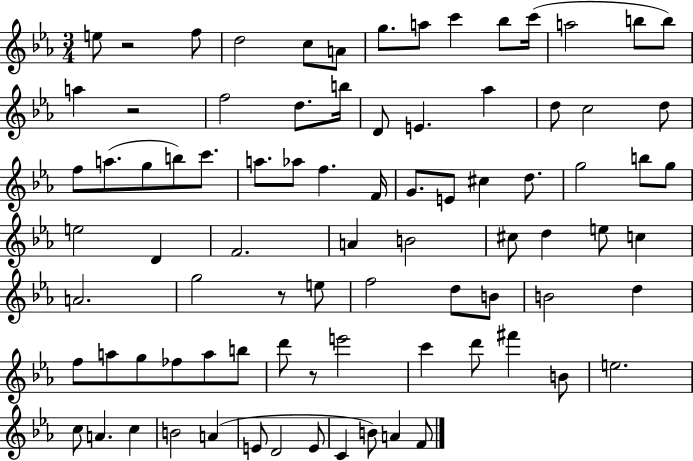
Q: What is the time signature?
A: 3/4